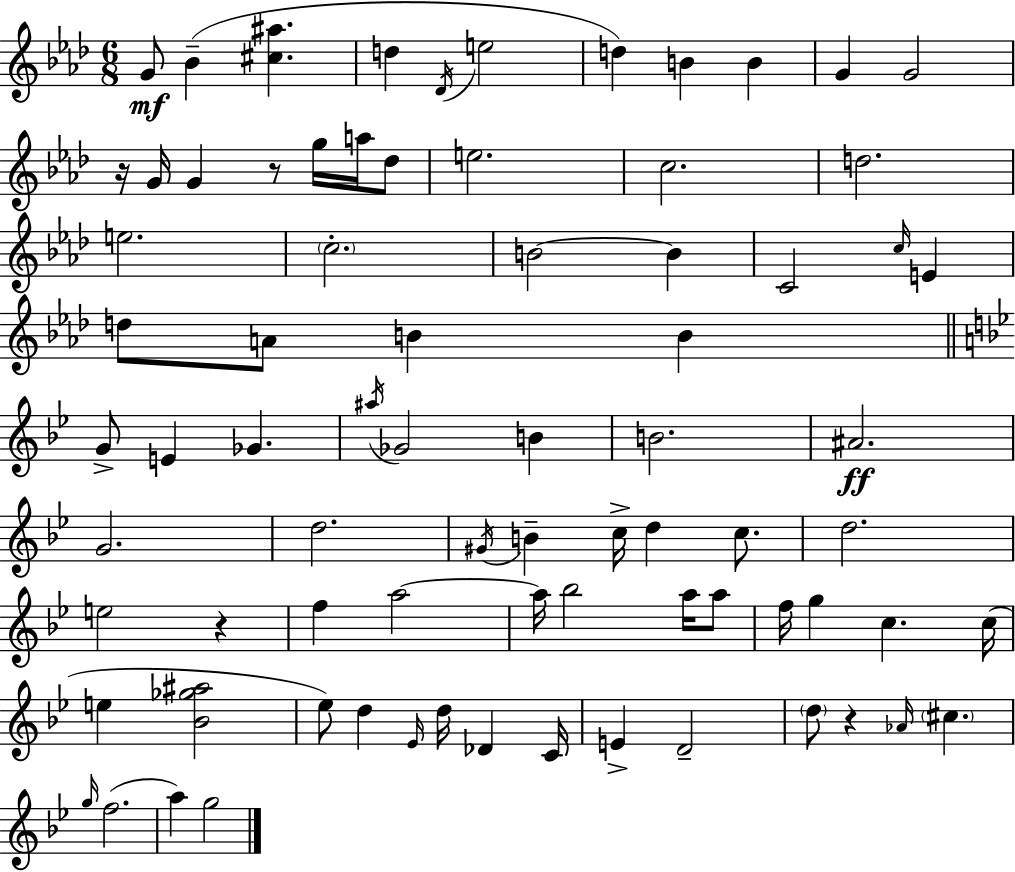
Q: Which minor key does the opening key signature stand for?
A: F minor